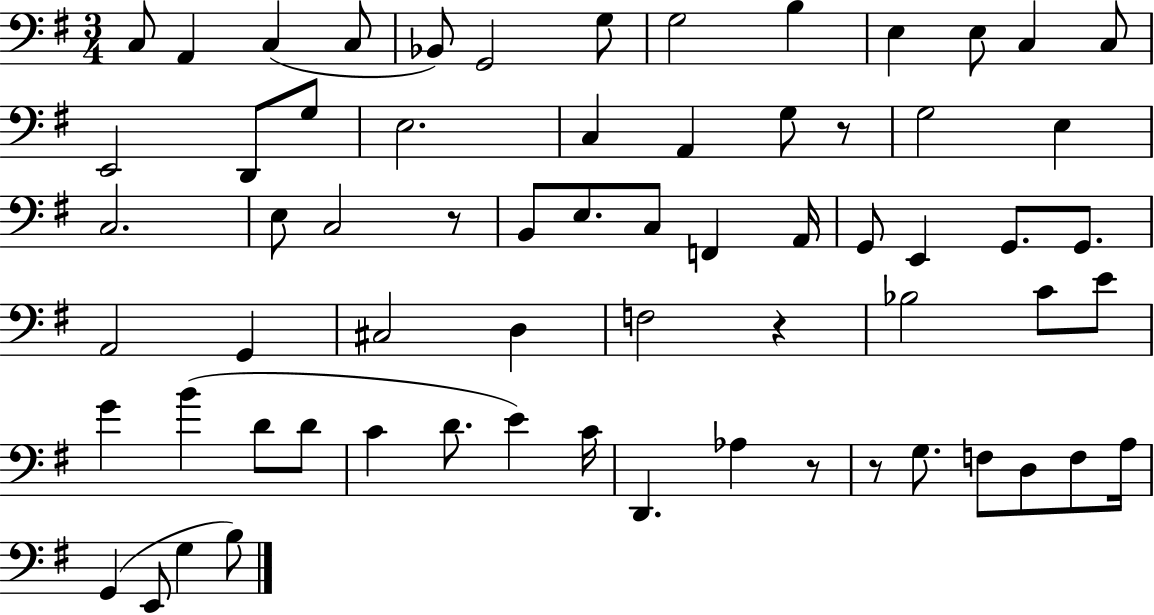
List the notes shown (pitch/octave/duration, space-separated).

C3/e A2/q C3/q C3/e Bb2/e G2/h G3/e G3/h B3/q E3/q E3/e C3/q C3/e E2/h D2/e G3/e E3/h. C3/q A2/q G3/e R/e G3/h E3/q C3/h. E3/e C3/h R/e B2/e E3/e. C3/e F2/q A2/s G2/e E2/q G2/e. G2/e. A2/h G2/q C#3/h D3/q F3/h R/q Bb3/h C4/e E4/e G4/q B4/q D4/e D4/e C4/q D4/e. E4/q C4/s D2/q. Ab3/q R/e R/e G3/e. F3/e D3/e F3/e A3/s G2/q E2/e G3/q B3/e